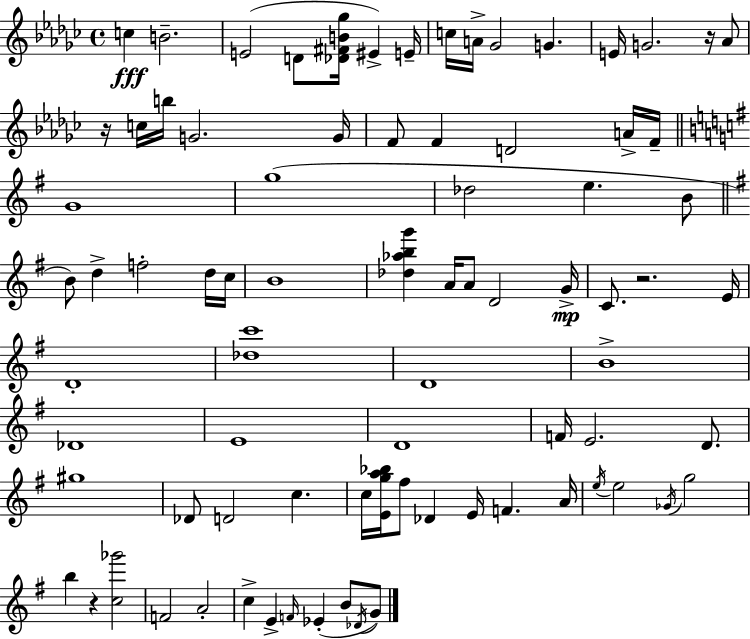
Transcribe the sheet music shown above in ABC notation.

X:1
T:
M:C
L:1/8
K:Ebm
!fff!=c2 !tenuto!=B6 | (=E4 =D [_D^F=Bg]/2 !accent!^E2) !tenuto!=E/2 | =c/2 !accent!=A/2 G4 =G3 | =E/2 =G6 z/2 A |
z/2 =c/2 =b/2 =G6 =G/2 | F F2 =D4 !accent!=A/2 !tenuto!F/2 ||
K:Em
G8 | (g8 | _d4 e3 B ||
K:G
B) !accent!d2 .=f4 d/2 c/2 | B8 | [_d_abg']2 =A/2 =A =D4 !mp!!accent!G/2 | C3/2 z6 E/2 |
.D8 | [_dc']8 | D8 | !accent!B8 |
_D8 | E8 | D8 | =F/2 E6 D3/2 |
^g8 | _D =D4 c3 | c/2 [Ega_b]/2 f _D2 E/2 =F3 A/2 | {/e/2} e4 {/_G/2} =g4 |
b2 z2 [c_g']4 | =F4 .A4 | !accent!c2 !accent!E2 {=F/2} (._E2 B {/_D/2} G) |]